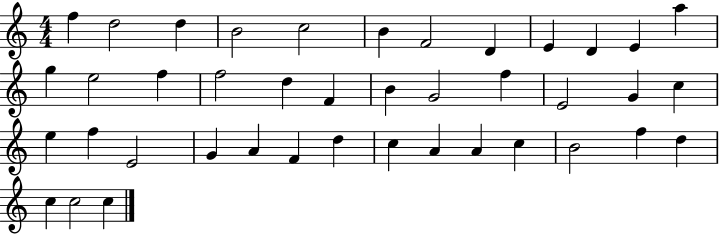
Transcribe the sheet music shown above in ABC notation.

X:1
T:
M:4/4
L:1/8
K:C
f2 d4 d2 | B4 c4 | B2 F4 D2 | E2 D2 E2 a2 |
g2 e4 f2 | f4 d2 F2 | B2 G4 f2 | E4 G2 c2 |
e2 f2 E4 | G2 A2 F2 d2 | c2 A2 A2 c2 | B4 f2 d2 |
c2 c4 c2 |]